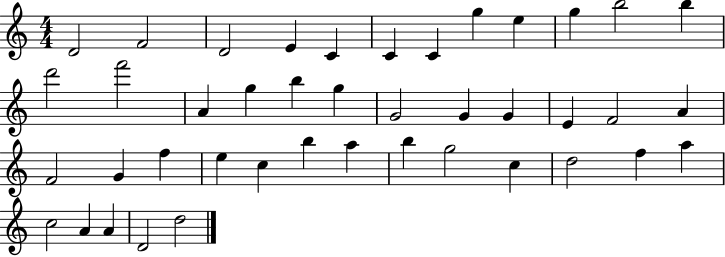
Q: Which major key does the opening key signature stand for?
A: C major